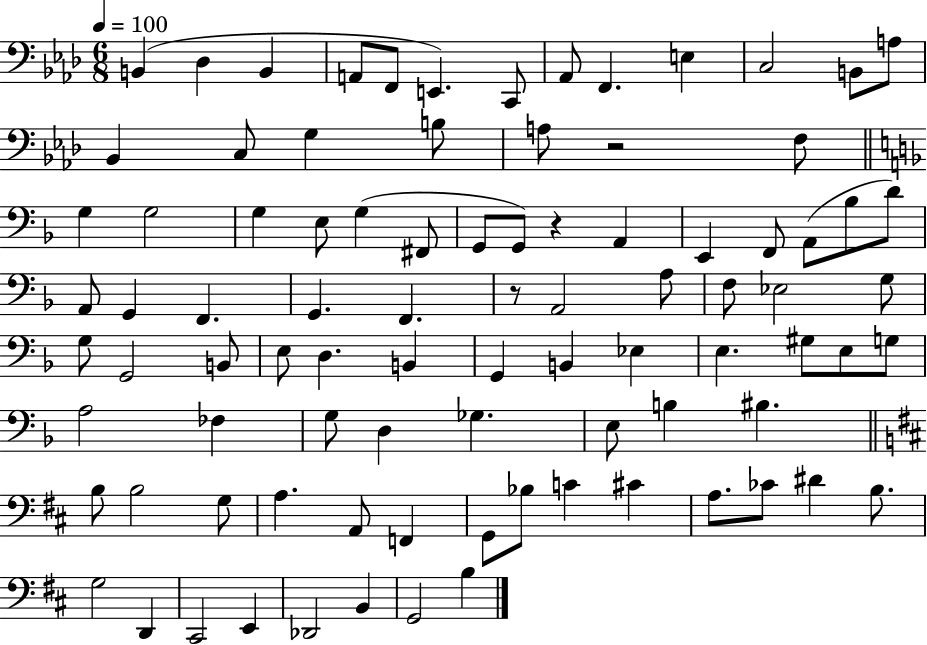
{
  \clef bass
  \numericTimeSignature
  \time 6/8
  \key aes \major
  \tempo 4 = 100
  b,4( des4 b,4 | a,8 f,8 e,4.) c,8 | aes,8 f,4. e4 | c2 b,8 a8 | \break bes,4 c8 g4 b8 | a8 r2 f8 | \bar "||" \break \key f \major g4 g2 | g4 e8 g4( fis,8 | g,8 g,8) r4 a,4 | e,4 f,8 a,8( bes8 d'8) | \break a,8 g,4 f,4. | g,4. f,4. | r8 a,2 a8 | f8 ees2 g8 | \break g8 g,2 b,8 | e8 d4. b,4 | g,4 b,4 ees4 | e4. gis8 e8 g8 | \break a2 fes4 | g8 d4 ges4. | e8 b4 bis4. | \bar "||" \break \key d \major b8 b2 g8 | a4. a,8 f,4 | g,8 bes8 c'4 cis'4 | a8. ces'8 dis'4 b8. | \break g2 d,4 | cis,2 e,4 | des,2 b,4 | g,2 b4 | \break \bar "|."
}